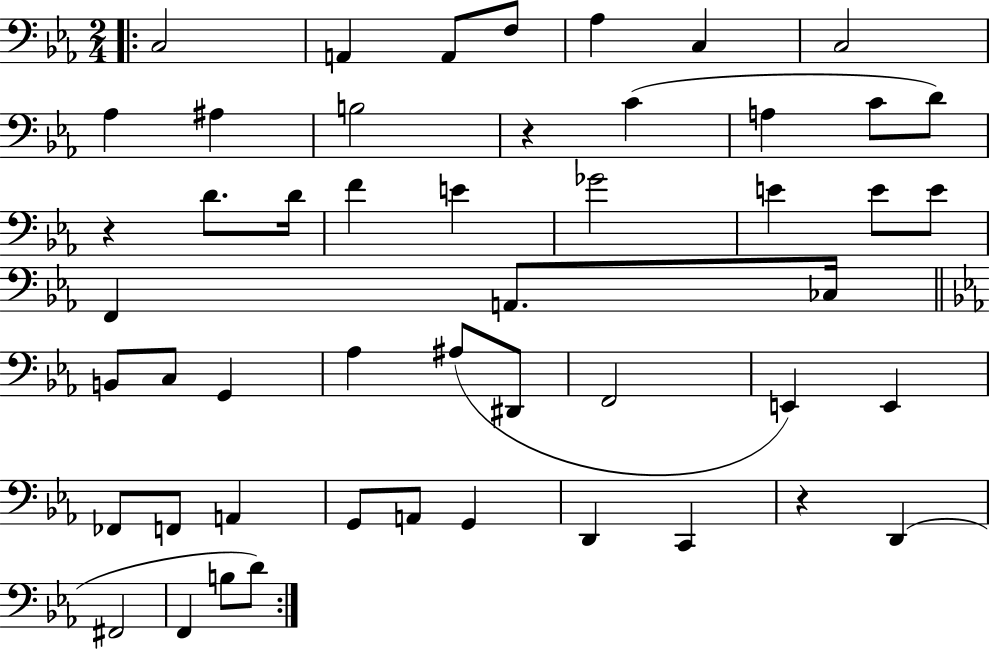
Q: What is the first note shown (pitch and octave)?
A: C3